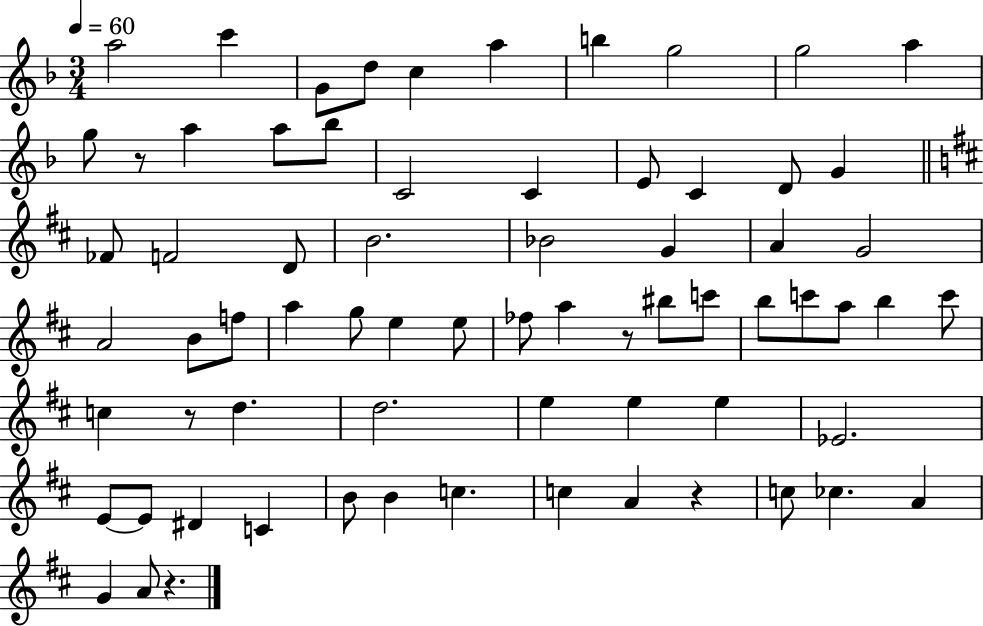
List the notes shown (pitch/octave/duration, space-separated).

A5/h C6/q G4/e D5/e C5/q A5/q B5/q G5/h G5/h A5/q G5/e R/e A5/q A5/e Bb5/e C4/h C4/q E4/e C4/q D4/e G4/q Fb4/e F4/h D4/e B4/h. Bb4/h G4/q A4/q G4/h A4/h B4/e F5/e A5/q G5/e E5/q E5/e Fb5/e A5/q R/e B#5/e C6/e B5/e C6/e A5/e B5/q C6/e C5/q R/e D5/q. D5/h. E5/q E5/q E5/q Eb4/h. E4/e E4/e D#4/q C4/q B4/e B4/q C5/q. C5/q A4/q R/q C5/e Cb5/q. A4/q G4/q A4/e R/q.